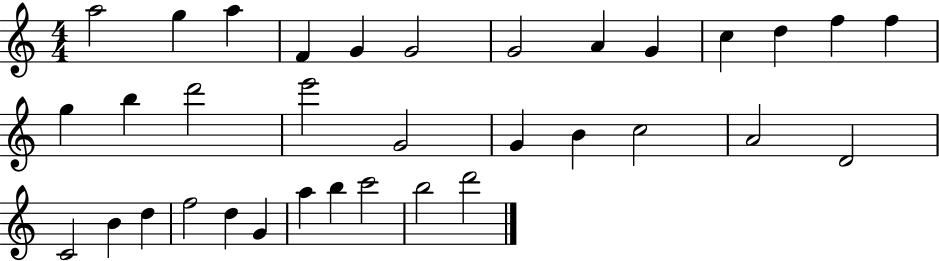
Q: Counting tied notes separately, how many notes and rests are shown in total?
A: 34